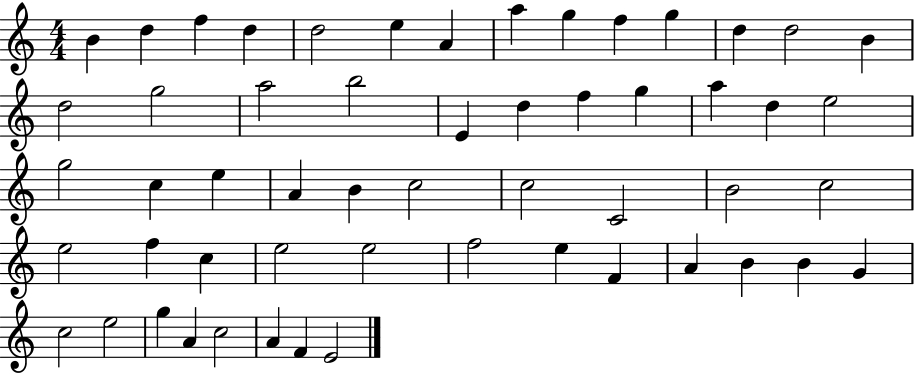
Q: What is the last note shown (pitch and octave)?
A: E4